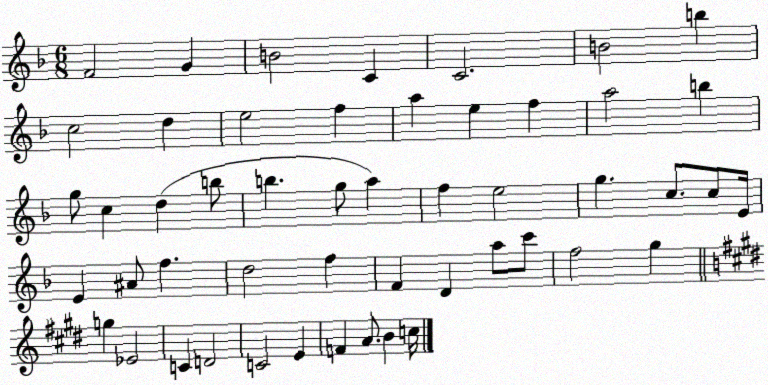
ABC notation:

X:1
T:
M:6/8
L:1/8
K:F
F4 G2 | =B4 C2 | C6 | =B4 =b2 |
c4 d2 | e4 f2 | a2 e2 f2 | a4 =b2 |
g c2 (d2 =b | =b3 g a2) | f2 e4 | g3 c3/2 c E/2 |
E2 ^A f3 | d4 f2 | F2 D2 a c' | f4 g2 ||
K:E
=g2 _E4 | =C2 =D4 | =C4 E2 | =F2 A3/2 B2 =c/2 |]